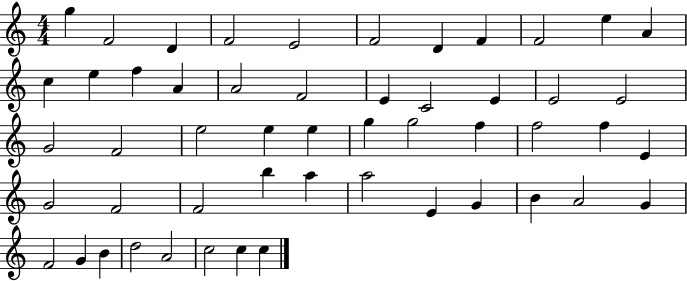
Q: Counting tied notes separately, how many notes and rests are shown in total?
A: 52